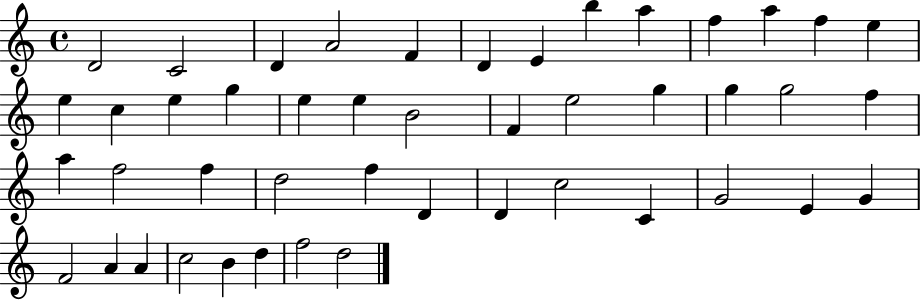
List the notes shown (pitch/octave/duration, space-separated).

D4/h C4/h D4/q A4/h F4/q D4/q E4/q B5/q A5/q F5/q A5/q F5/q E5/q E5/q C5/q E5/q G5/q E5/q E5/q B4/h F4/q E5/h G5/q G5/q G5/h F5/q A5/q F5/h F5/q D5/h F5/q D4/q D4/q C5/h C4/q G4/h E4/q G4/q F4/h A4/q A4/q C5/h B4/q D5/q F5/h D5/h